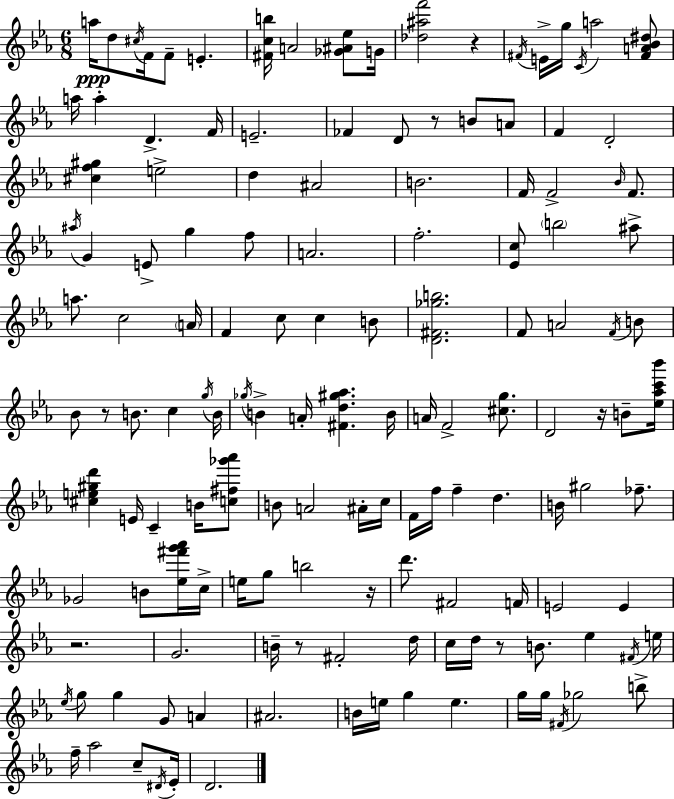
A5/s D5/e {C#5/s} F4/s F4/e E4/q. [F#4,C5,B5]/s A4/h [Gb4,A#4,Eb5]/e G4/s [Db5,A#5,F6]/h R/q {F#4/s} E4/s G5/s {C4/s} A5/h [F#4,A4,Bb4,D#5]/e A5/s A5/q D4/q. F4/s E4/h. Fb4/q D4/e R/e B4/e A4/e F4/q D4/h [C#5,F5,G#5]/q E5/h D5/q A#4/h B4/h. F4/s F4/h {Bb4/s} F4/e. {A#5/s} G4/q E4/e G5/q F5/e A4/h. F5/h. [Eb4,C5]/e B5/h A#5/e A5/e. C5/h A4/s F4/q C5/e C5/q B4/e [D4,F#4,Gb5,B5]/h. F4/e A4/h {F4/s} B4/e Bb4/e R/e B4/e. C5/q {G5/s} B4/s {Gb5/s} B4/q A4/s [F#4,D5,G#5,Ab5]/q. B4/s A4/s F4/h [C#5,G5]/e. D4/h R/s B4/e [Eb5,Ab5,C6,Bb6]/s [C#5,E5,G#5,D6]/q E4/s C4/q B4/s [C5,F#5,Gb6,Ab6]/e B4/e A4/h A#4/s C5/s F4/s F5/s F5/q D5/q. B4/s G#5/h Fb5/e. Gb4/h B4/e [Eb5,F#6,G6,Ab6]/s C5/s E5/s G5/e B5/h R/s D6/e. F#4/h F4/s E4/h E4/q R/h. G4/h. B4/s R/e F#4/h D5/s C5/s D5/s R/e B4/e. Eb5/q {F#4/s} E5/s {Eb5/s} G5/e G5/q G4/e A4/q A#4/h. B4/s E5/s G5/q E5/q. G5/s G5/s {F#4/s} Gb5/h B5/e F5/s Ab5/h C5/e {D#4/s} Eb4/s D4/h.